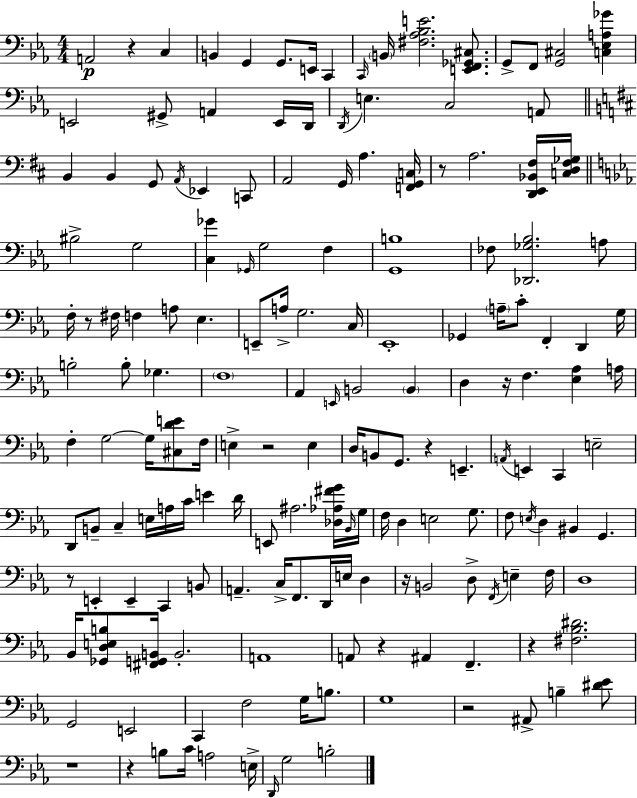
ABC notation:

X:1
T:
M:4/4
L:1/8
K:Eb clef=bass
!p!=A,,4 z2 C,2 | =B,,2 G,,2 G,,3/2 =E,,/2 C,,2 | {C,,/2} =B,,/2 [^F,A,_B,=E]6 [=E,,=F,,_G,,^C,]3/2 | !accent!G,, F,, [G,,^C,]4 [=C,E,=A,_G]2 |
=E,,4 !accent!^G,, =A,,2 =E,,/2 D,,/2 | {/D,,/2} =E,3 C,4 =A,, ||
K:D clef=bass
B,,2 B,,2 G,, {/A,,/2} _E,,2 =C,, | A,,4 G,,/2 A,3 [=F,,G,,=C,]/2 | z A,6 [D,,E,,_B,,F,]/2 [=C,D,F,_G,]/2 ||
K:Eb clef=bass
!accent!^B,4 G,4 | [C,_G]2 {_G,,/2} =G,4 F,2 | [G,,=B,]8 | _F, [_D,,_G,B,]6 =A, |
.F,/2 z ^F,/2 =F,2 =A, E,3 | !tenuto!=E,, !accent!=A,/2 G,6 C,/2 | .E,,8 | _G,,2 !tenuto!=A,/2 .C .F,,2 D,,2 =G,/2 |
.=B,4 .=B, _G,3 | F,8 | A,,2 {=E,,/2} =B,,4 =B,,2 | D,2 z/2 F,3 [E,A,]2 =A,/2 |
.F,2 G,4- G,/2 [^C,D=E] F,/2 | !accent!=E,2 z4 =E,2 | D,/2 =B,, G,,3/2 z2 !tenuto!=E,,3 | {/=A,,/2} =E,,2 C,,2 !tenuto!=E,4 |
D,, !tenuto!=B,, !tenuto!C,2 =E,/2 =A,/2 C/2 =E2 D/2 | =E,, ^A,6 [_D,_A,^FG]/2 {B,,/2} G,/2 | F,/2 D,2 =E,4 G,3/2 | F, {/=E,/2} D,2 ^B,,2 G,,3 |
z .=E,,2 !tenuto!=E,,2 C,,2 =B,, | !tenuto!=A,,3 !accent!C,/2 F,,3/2 D,,/2 =E,/2 D,2 | z/2 =B,,4 !accent!D, {/F,,/2} !tenuto!=E,2 F,/2 | D,8 |
B,,/2 [_G,,D,=E,=B,] [^F,,=G,,=B,,]/2 .=B,,6 | =A,,8 | =A,, z2 ^A,,2 !tenuto!F,,3 | z2 [^F,B,^D]6 |
G,,4 =E,,4 | C,,2 F,4 G,/2 =B,3/2 | G,8 | z4 !accent!^A,, !tenuto!=B,2 [^DE] |
z8 | z2 =B, C/2 =A,4 !accent!=E,/2 | {D,,/2} G,4 .=B,4 |]